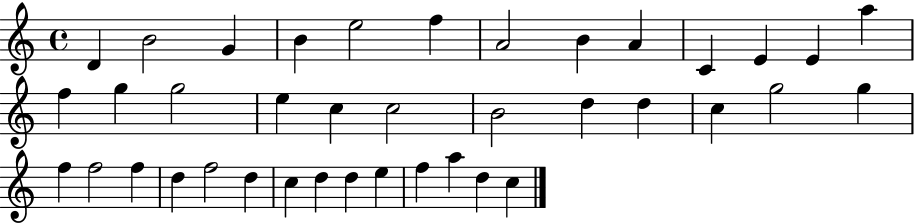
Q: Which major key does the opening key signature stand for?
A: C major